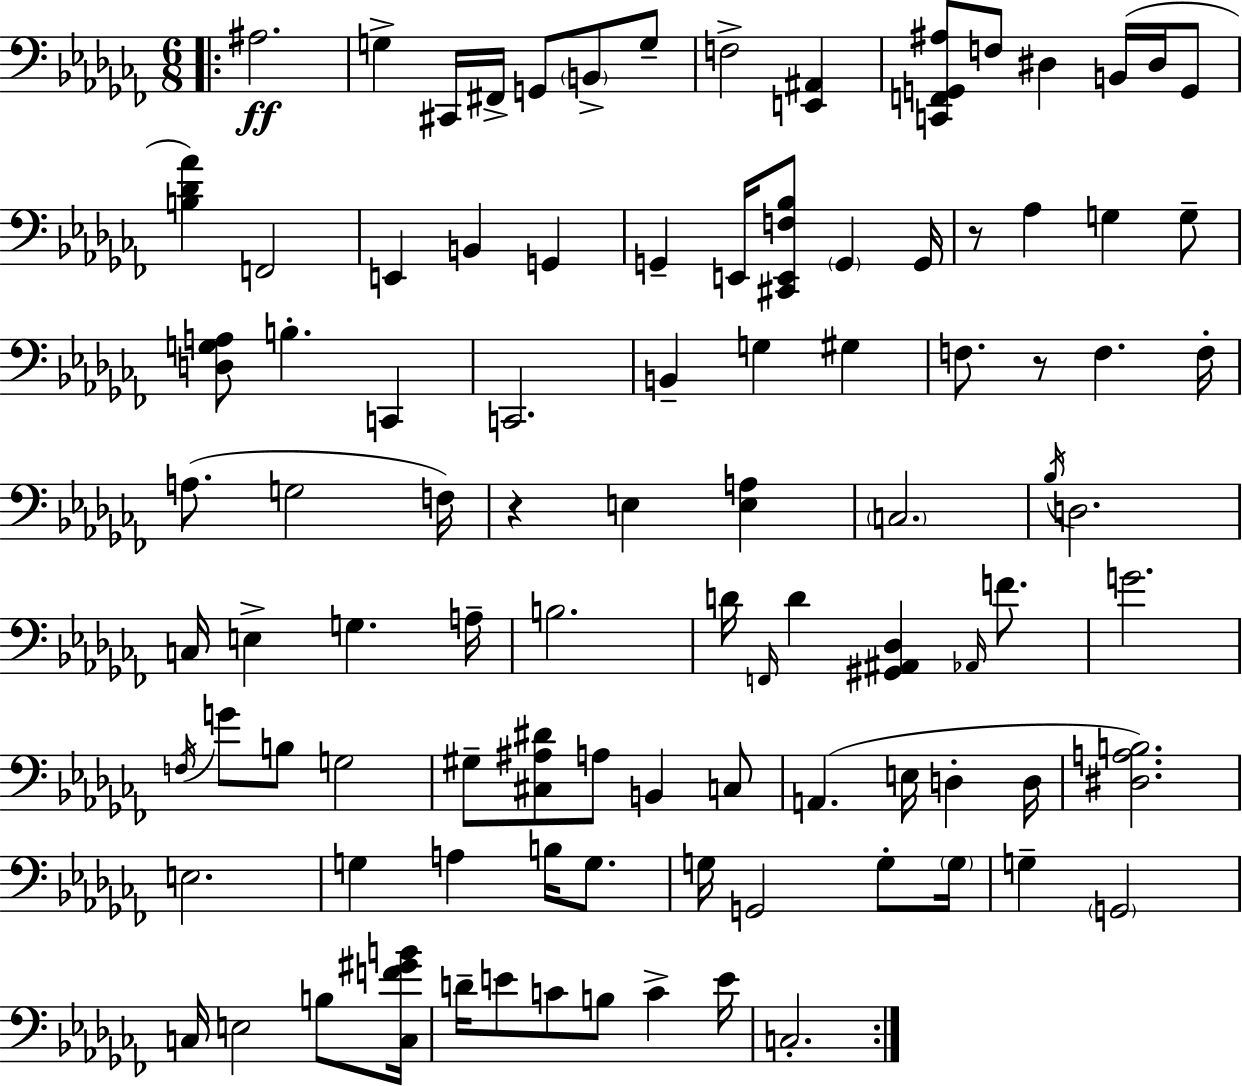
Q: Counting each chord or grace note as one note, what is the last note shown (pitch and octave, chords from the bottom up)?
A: C3